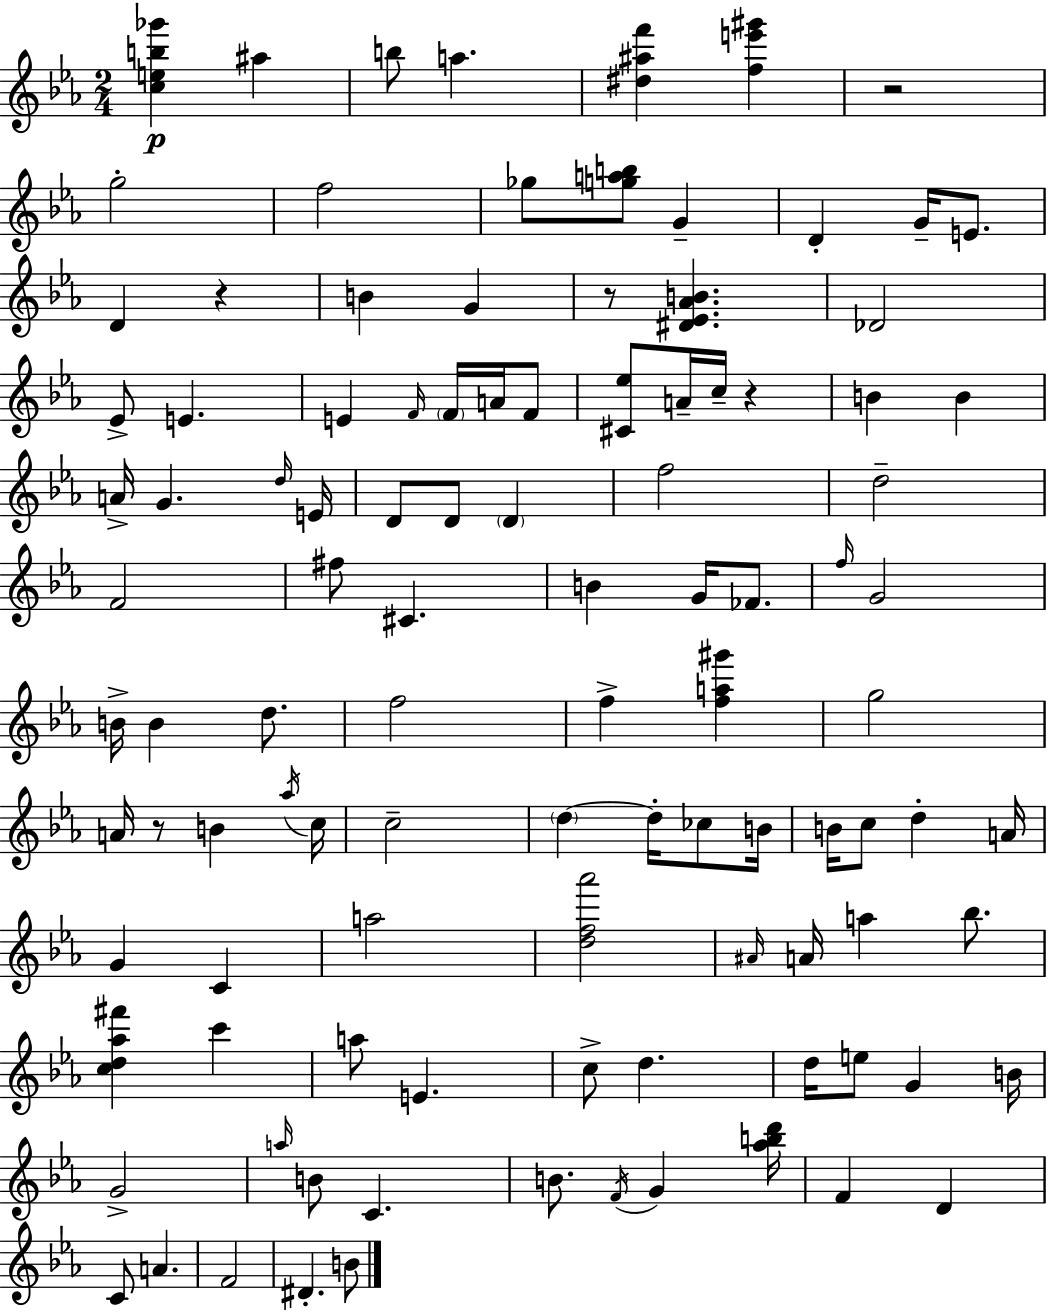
[C5,E5,B5,Gb6]/q A#5/q B5/e A5/q. [D#5,A#5,F6]/q [F5,E6,G#6]/q R/h G5/h F5/h Gb5/e [G5,A5,B5]/e G4/q D4/q G4/s E4/e. D4/q R/q B4/q G4/q R/e [D#4,Eb4,Ab4,B4]/q. Db4/h Eb4/e E4/q. E4/q {F4/s} F4/s A4/s F4/e [C#4,Eb5]/e A4/s C5/s R/q B4/q B4/q A4/s G4/q. {D5/s} E4/s D4/e D4/e D4/q F5/h D5/h F4/h F#5/e C#4/q. B4/q G4/s Fb4/e. {F5/s} G4/h B4/s B4/q D5/e. F5/h F5/q [F5,A5,G#6]/q G5/h A4/s R/e B4/q {Ab5/s} C5/s C5/h D5/q D5/s Cb5/e B4/s B4/s C5/e D5/q A4/s G4/q C4/q A5/h [D5,F5,Ab6]/h {A#4/s} A4/s A5/q Bb5/e. [C5,D5,Ab5,F#6]/q C6/q A5/e E4/q. C5/e D5/q. D5/s E5/e G4/q B4/s G4/h {A5/s} B4/e C4/q. B4/e. {F4/s} G4/q [Ab5,B5,D6]/s F4/q D4/q C4/e A4/q. F4/h D#4/q. B4/e